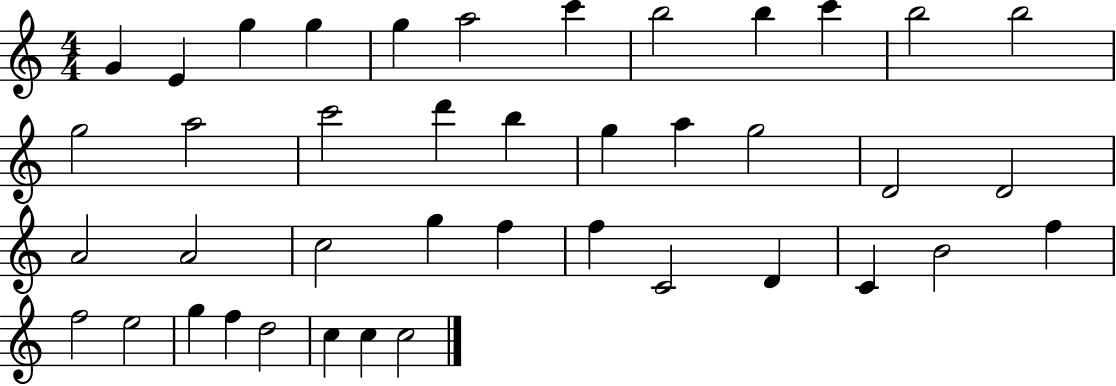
{
  \clef treble
  \numericTimeSignature
  \time 4/4
  \key c \major
  g'4 e'4 g''4 g''4 | g''4 a''2 c'''4 | b''2 b''4 c'''4 | b''2 b''2 | \break g''2 a''2 | c'''2 d'''4 b''4 | g''4 a''4 g''2 | d'2 d'2 | \break a'2 a'2 | c''2 g''4 f''4 | f''4 c'2 d'4 | c'4 b'2 f''4 | \break f''2 e''2 | g''4 f''4 d''2 | c''4 c''4 c''2 | \bar "|."
}